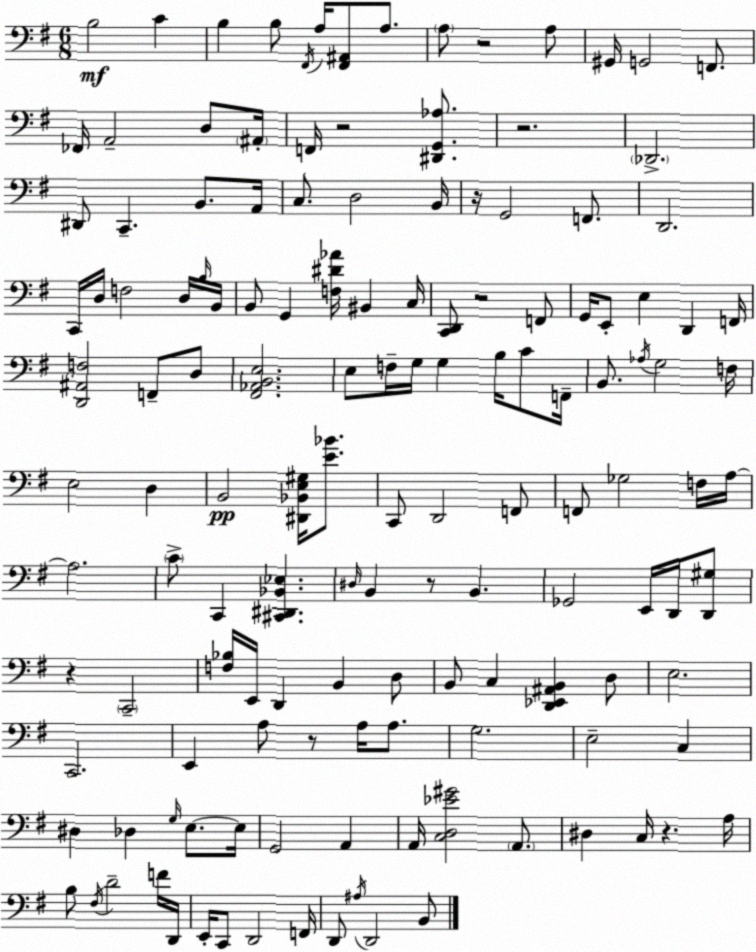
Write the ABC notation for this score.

X:1
T:
M:6/8
L:1/8
K:G clef=bass
!mf!B,4 C2 | B,2 B, {/F,,/2} A,/2 [F,,^A,,] =A,3/2 | A, z4 A, | ^G,,/2 =G,,4 =F,,3/2 |
_F,,/2 !tenuto!A,,4 D, .^A,,/2 | =F,,/2 z4 [^D,,G,,_A,]3/2 | z6 | !accent!_D,,6 |
^D,, !tenuto!C,,3 B,,3/2 A,,/2 | C,3/2 D,4 B,,/2 | z/2 G,,4 =F,,3/2 | D,,6 |
C,,/2 D,/2 =F,4 D,/2 {B,/2} B,,/2 | B,, G,,2 [=F,^D_A]/2 ^B,,2 C,/2 | [C,,D,,] z4 =F,, | G,,/2 .E,, E,2 D,,2 =F,,/2 |
[D,,^A,,=F,]4 !tenuto!=F,, D, | [F,,_A,,B,,E,]6 | E, !tenuto!=F,/2 G,/2 G,2 B,/2 C !tenuto!=F,,/2 | B,,3/2 {/_A,/2} G,4 =F,/2 |
E,4 D,2 | !pp!B,,4 [^D,,_B,,E,^G,]/2 [E_B]3/2 | C,, D,,4 =F,, | =F,, _G,4 =F,/2 A,/2- |
A,6 | !accent!C C,,2 [^C,,^D,,_B,,_E,]3 | {^D,/2} B,,2 z B,,3 | _G,,4 E,,/2 D,,/2 [D,,^G,] |
z2 !tenuto!C,,4 | [=F,_B,]/2 E,,/2 D,,2 =B,,2 D, | B,, C,2 [D,,_E,,^A,,B,,]2 D, | E,6 |
C,,6 | E,,2 A, z A,/2 A,3/2 | G,6 | !tenuto!E,4 C,2 |
^D,2 _D,2 {G,/2} E,3/2- E,/2 | G,,4 A,,2 | A,,/2 [C,D,_E^G]4 A,,3/2 | ^D,2 C,/2 z3 A,/2 |
B, {/F,/2} !tenuto!D4 =F/2 D,,/2 | .E,,/2 C,, D,,4 =F,,/2 | D,, {/^A,/2} D,,4 B,, |]